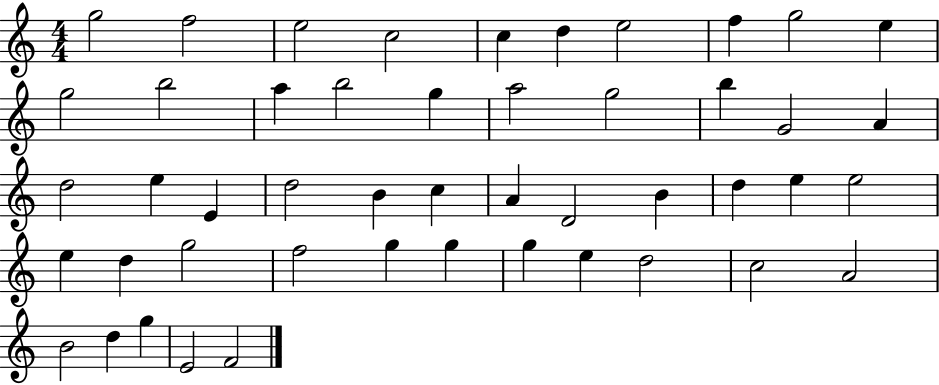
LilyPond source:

{
  \clef treble
  \numericTimeSignature
  \time 4/4
  \key c \major
  g''2 f''2 | e''2 c''2 | c''4 d''4 e''2 | f''4 g''2 e''4 | \break g''2 b''2 | a''4 b''2 g''4 | a''2 g''2 | b''4 g'2 a'4 | \break d''2 e''4 e'4 | d''2 b'4 c''4 | a'4 d'2 b'4 | d''4 e''4 e''2 | \break e''4 d''4 g''2 | f''2 g''4 g''4 | g''4 e''4 d''2 | c''2 a'2 | \break b'2 d''4 g''4 | e'2 f'2 | \bar "|."
}